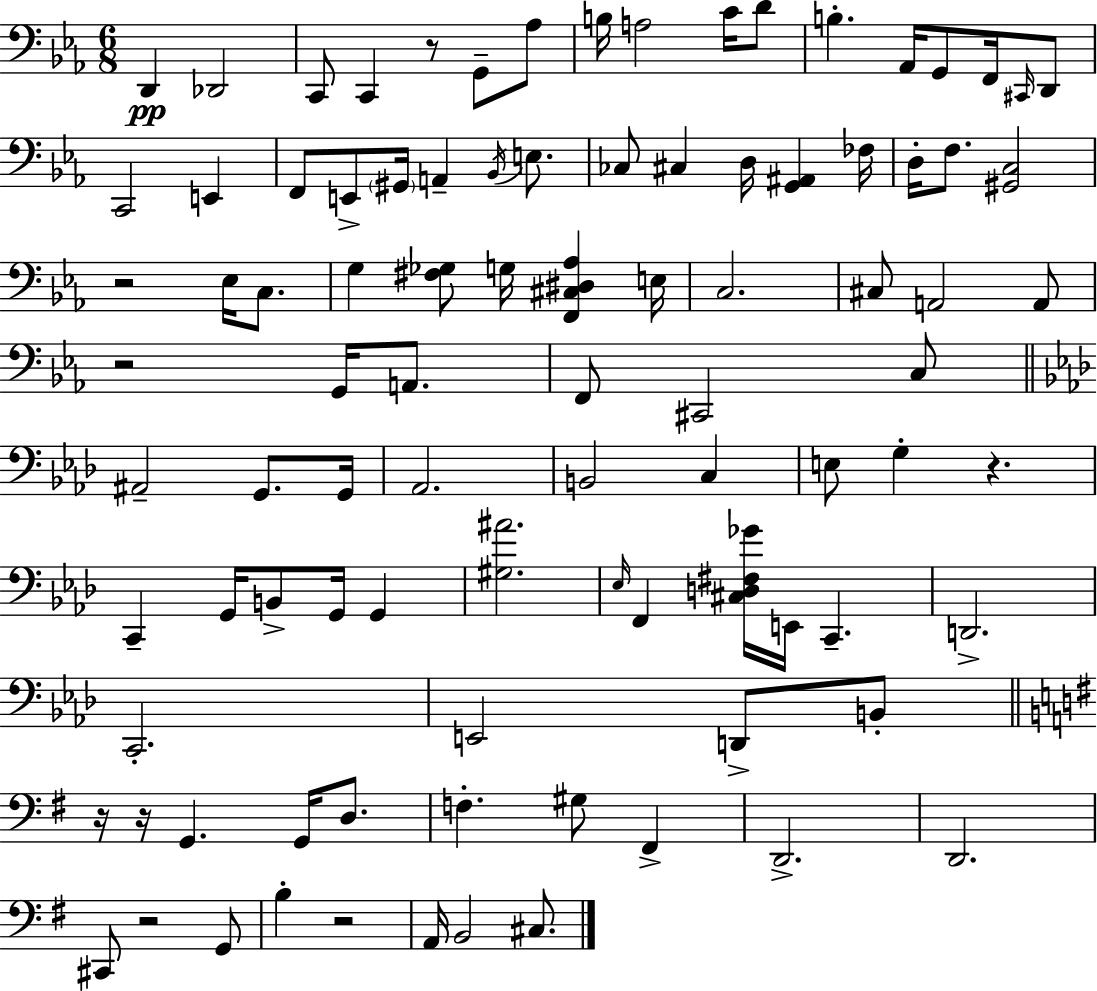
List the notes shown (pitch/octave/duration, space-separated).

D2/q Db2/h C2/e C2/q R/e G2/e Ab3/e B3/s A3/h C4/s D4/e B3/q. Ab2/s G2/e F2/s {C#2/s} D2/e C2/h E2/q F2/e E2/e G#2/s A2/q {Bb2/s} E3/e. Cb3/e C#3/q D3/s [G2,A#2]/q Fb3/s D3/s F3/e. [G#2,C3]/h R/h Eb3/s C3/e. G3/q [F#3,Gb3]/e G3/s [F2,C#3,D#3,Ab3]/q E3/s C3/h. C#3/e A2/h A2/e R/h G2/s A2/e. F2/e C#2/h C3/e A#2/h G2/e. G2/s Ab2/h. B2/h C3/q E3/e G3/q R/q. C2/q G2/s B2/e G2/s G2/q [G#3,A#4]/h. {Eb3/s} F2/q [C#3,D3,F#3,Gb4]/s E2/s C2/q. D2/h. C2/h. E2/h D2/e B2/e R/s R/s G2/q. G2/s D3/e. F3/q. G#3/e F#2/q D2/h. D2/h. C#2/e R/h G2/e B3/q R/h A2/s B2/h C#3/e.